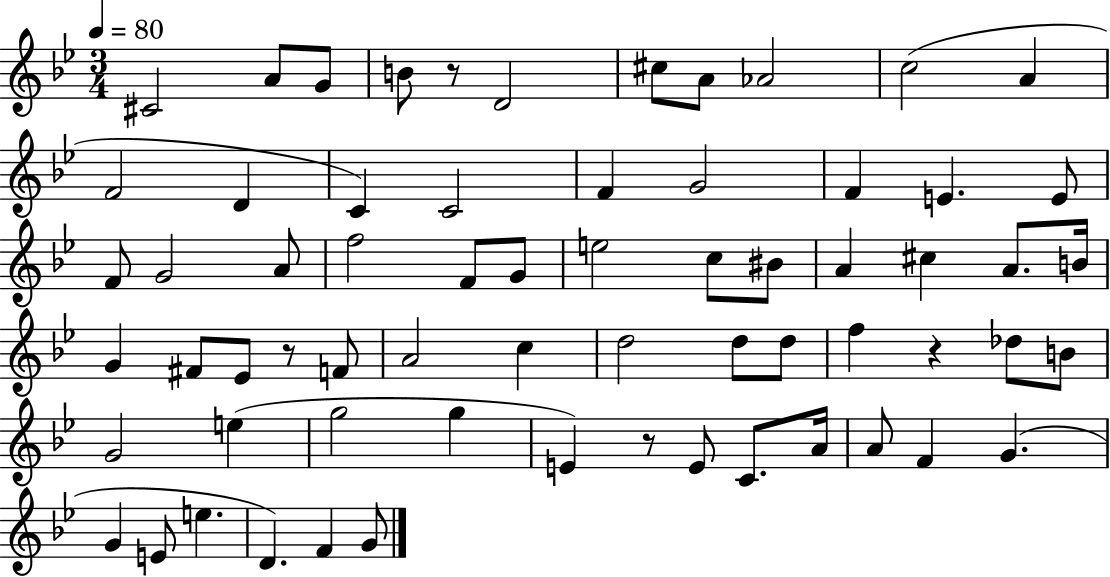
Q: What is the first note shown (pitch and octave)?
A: C#4